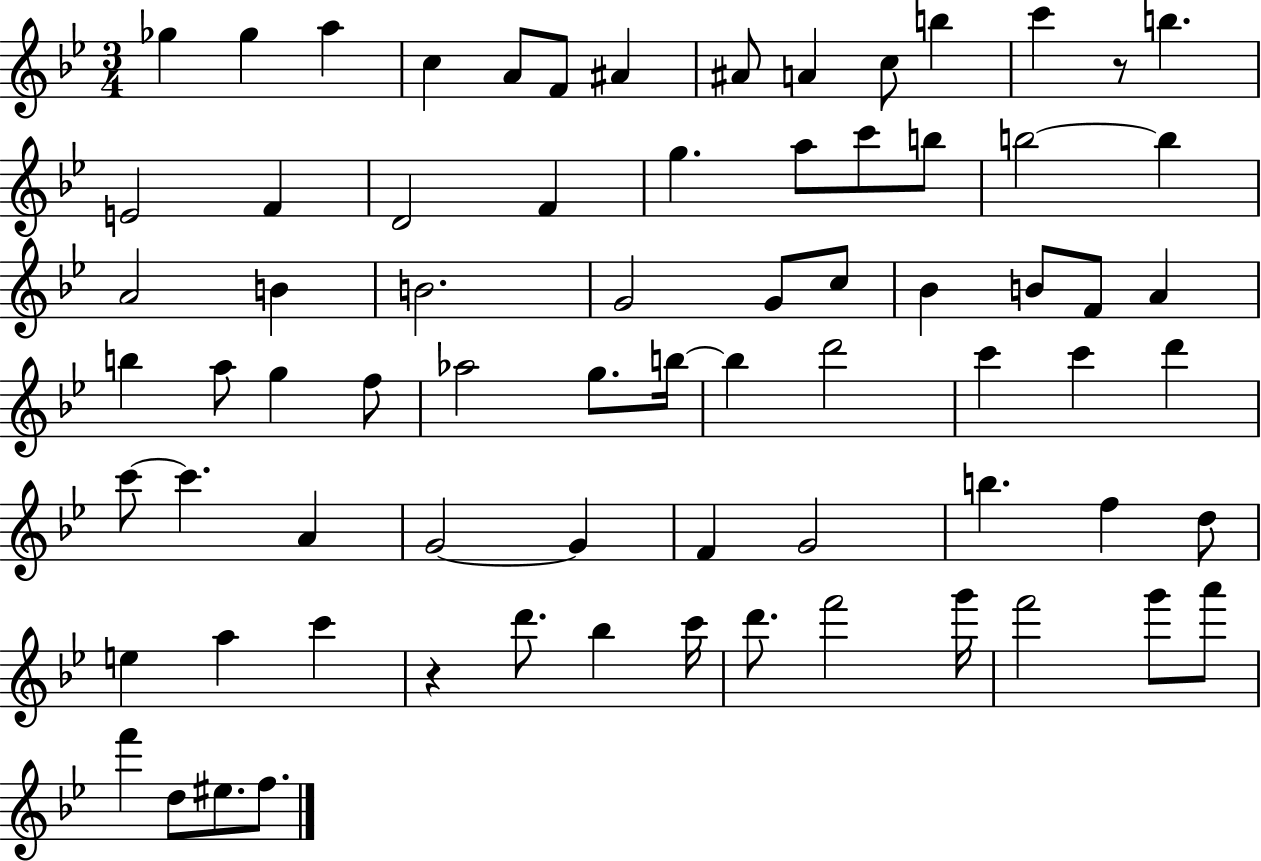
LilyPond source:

{
  \clef treble
  \numericTimeSignature
  \time 3/4
  \key bes \major
  ges''4 ges''4 a''4 | c''4 a'8 f'8 ais'4 | ais'8 a'4 c''8 b''4 | c'''4 r8 b''4. | \break e'2 f'4 | d'2 f'4 | g''4. a''8 c'''8 b''8 | b''2~ b''4 | \break a'2 b'4 | b'2. | g'2 g'8 c''8 | bes'4 b'8 f'8 a'4 | \break b''4 a''8 g''4 f''8 | aes''2 g''8. b''16~ | b''4 d'''2 | c'''4 c'''4 d'''4 | \break c'''8~ c'''4. a'4 | g'2~ g'4 | f'4 g'2 | b''4. f''4 d''8 | \break e''4 a''4 c'''4 | r4 d'''8. bes''4 c'''16 | d'''8. f'''2 g'''16 | f'''2 g'''8 a'''8 | \break f'''4 d''8 eis''8. f''8. | \bar "|."
}